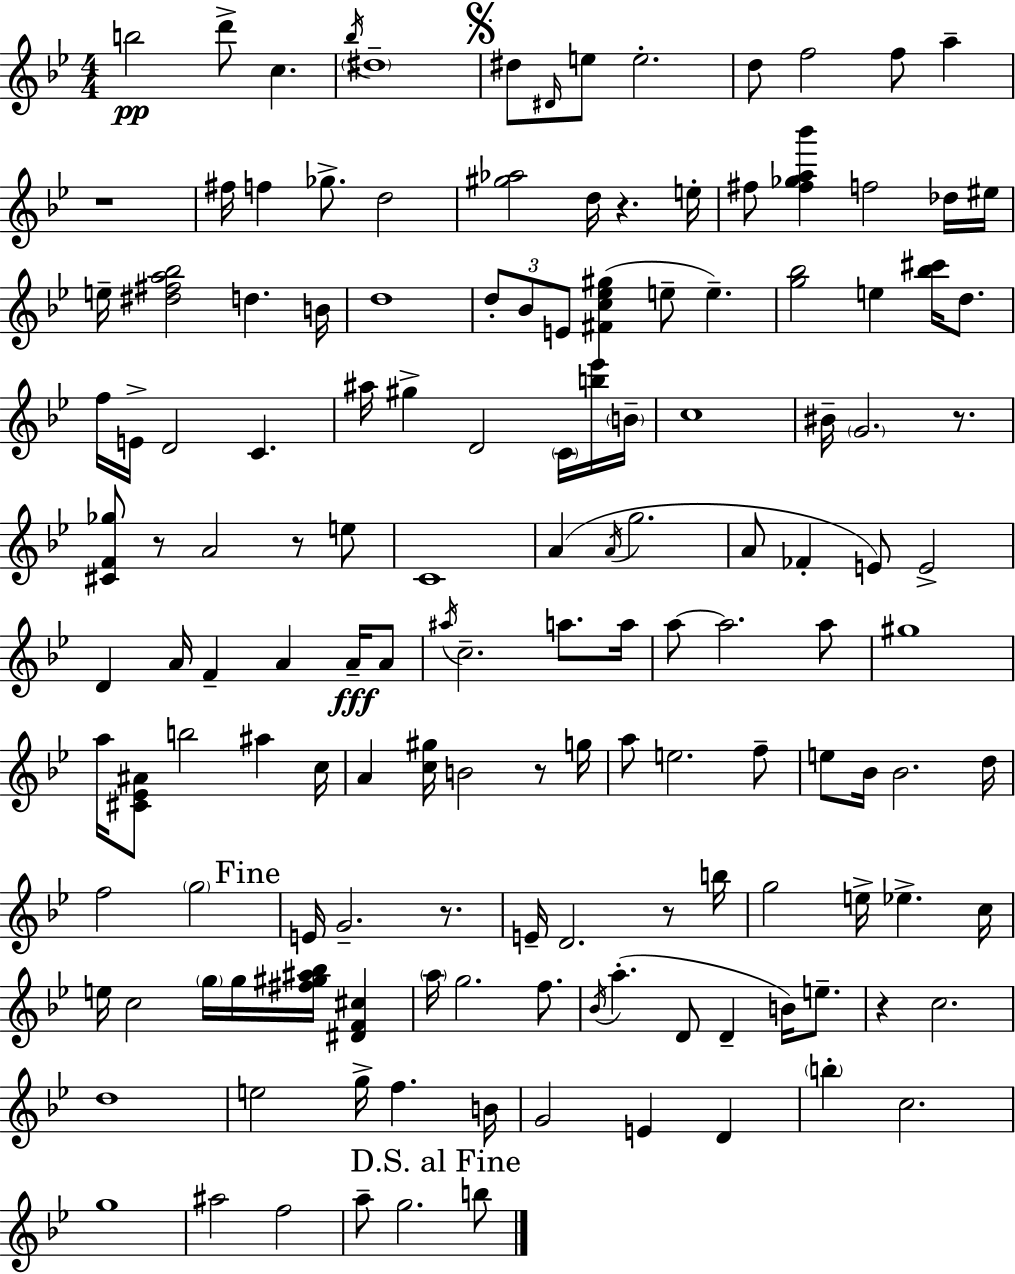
{
  \clef treble
  \numericTimeSignature
  \time 4/4
  \key bes \major
  b''2\pp d'''8-> c''4. | \acciaccatura { bes''16 } \parenthesize dis''1-- | \mark \markup { \musicglyph "scripts.segno" } dis''8 \grace { dis'16 } e''8 e''2.-. | d''8 f''2 f''8 a''4-- | \break r1 | fis''16 f''4 ges''8.-> d''2 | <gis'' aes''>2 d''16 r4. e''16-. | fis''8 <fis'' ges'' a'' bes'''>4 f''2 des''16 eis''16 | \break e''16-- <dis'' fis'' a'' bes''>2 d''4. b'16 | d''1 | \tuplet 3/2 { d''8-. bes'8 e'8 } <fis' c'' ees'' gis''>4( e''8-- e''4.--) | <g'' bes''>2 e''4 <bes'' cis'''>16 d''8. | \break f''16 e'16-> d'2 c'4. | ais''16 gis''4-> d'2 \parenthesize c'16 <b'' ees'''>16 \parenthesize b'16-- | c''1 | bis'16-- \parenthesize g'2. r8. | \break <cis' f' ges''>8 r8 a'2 r8 e''8 | c'1 | a'4( \acciaccatura { a'16 } g''2. | a'8 fes'4-. e'8) e'2-> | \break d'4 a'16 f'4-- a'4 a'16--\fff a'8 | \acciaccatura { ais''16 } c''2.-- a''8. a''16 | a''8~ a''2. a''8 | gis''1 | \break a''16 <cis' ees' ais'>8 b''2 ais''4 c''16 | a'4 <c'' gis''>16 b'2 r8 g''16 | a''8 e''2. f''8-- | e''8 bes'16 bes'2. d''16 | \break f''2 \parenthesize g''2 | \once \override Score.RehearsalMark.break-visibility = #begin-of-line-invisible \once \override Score.RehearsalMark.self-alignment-X = #RIGHT \mark "Fine" e'16 g'2.-- r8. | e'16-- d'2. r8 b''16 | g''2 e''16-> ees''4.-> c''16 | \break e''16 c''2 \parenthesize g''16 g''16 <fis'' gis'' ais'' bes''>16 <dis' f' cis''>4 | \parenthesize a''16 g''2. f''8. | \acciaccatura { bes'16 } a''4.-.( d'8 d'4-- b'16) e''8.-- | r4 c''2. | \break d''1 | e''2 g''16-> f''4. b'16 | g'2 e'4 d'4 | \parenthesize b''4-. c''2. | \break g''1 | ais''2 f''2 | a''8-- g''2. b''8 | \once \override Score.RehearsalMark.break-visibility = #begin-of-line-invisible \once \override Score.RehearsalMark.self-alignment-X = #RIGHT \mark "D.S. al Fine" \bar "|."
}